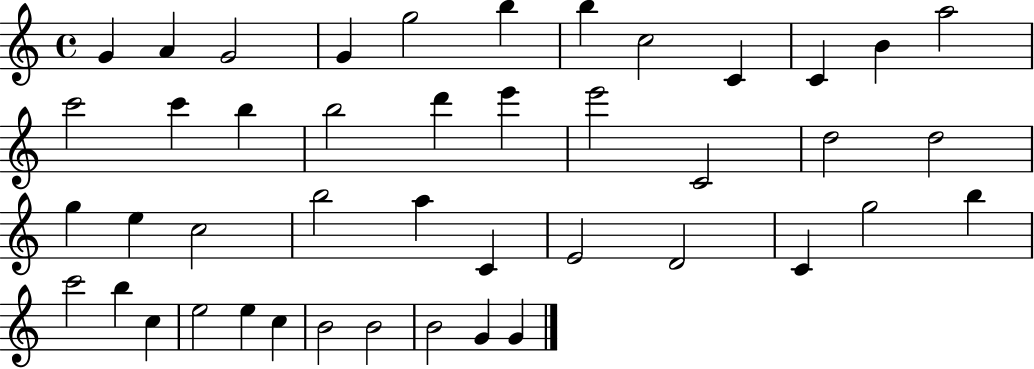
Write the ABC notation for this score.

X:1
T:
M:C
L:1/8
K:C
G2 A2 G4 | G2 g4 b2 | b2 c4 C2 | C2 B2 a4 |
c'4 c'2 b2 | b4 d'2 e'2 | e'4 C4 | d4 d4 |
g2 e2 c4 | b4 a2 C2 | E4 D4 | C2 g4 b2 |
c'4 b2 c2 | e4 e2 c2 | B4 B4 | B4 G2 G2 |]